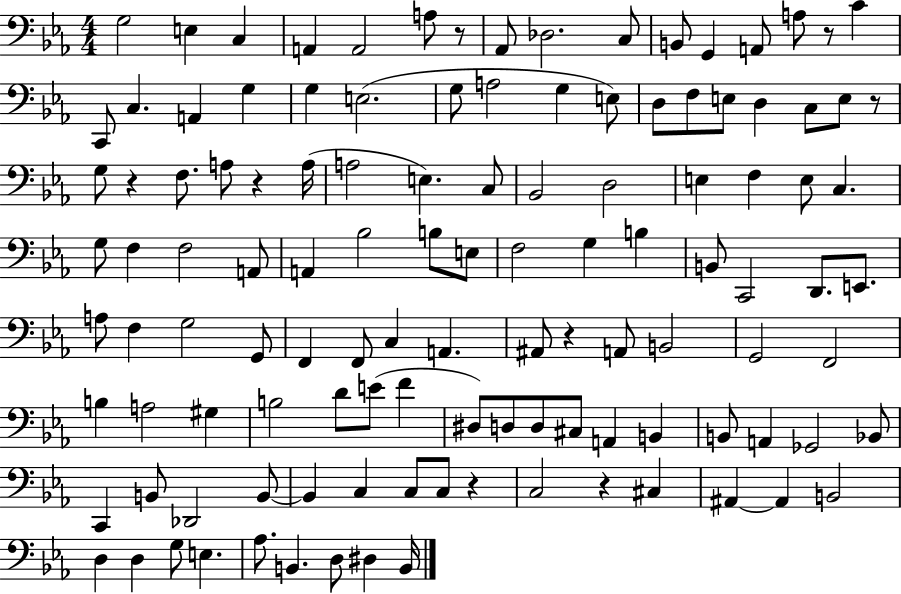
{
  \clef bass
  \numericTimeSignature
  \time 4/4
  \key ees \major
  g2 e4 c4 | a,4 a,2 a8 r8 | aes,8 des2. c8 | b,8 g,4 a,8 a8 r8 c'4 | \break c,8 c4. a,4 g4 | g4 e2.( | g8 a2 g4 e8) | d8 f8 e8 d4 c8 e8 r8 | \break g8 r4 f8. a8 r4 a16( | a2 e4.) c8 | bes,2 d2 | e4 f4 e8 c4. | \break g8 f4 f2 a,8 | a,4 bes2 b8 e8 | f2 g4 b4 | b,8 c,2 d,8. e,8. | \break a8 f4 g2 g,8 | f,4 f,8 c4 a,4. | ais,8 r4 a,8 b,2 | g,2 f,2 | \break b4 a2 gis4 | b2 d'8 e'8( f'4 | dis8) d8 d8 cis8 a,4 b,4 | b,8 a,4 ges,2 bes,8 | \break c,4 b,8 des,2 b,8~ | b,4 c4 c8 c8 r4 | c2 r4 cis4 | ais,4~ ais,4 b,2 | \break d4 d4 g8 e4. | aes8. b,4. d8 dis4 b,16 | \bar "|."
}